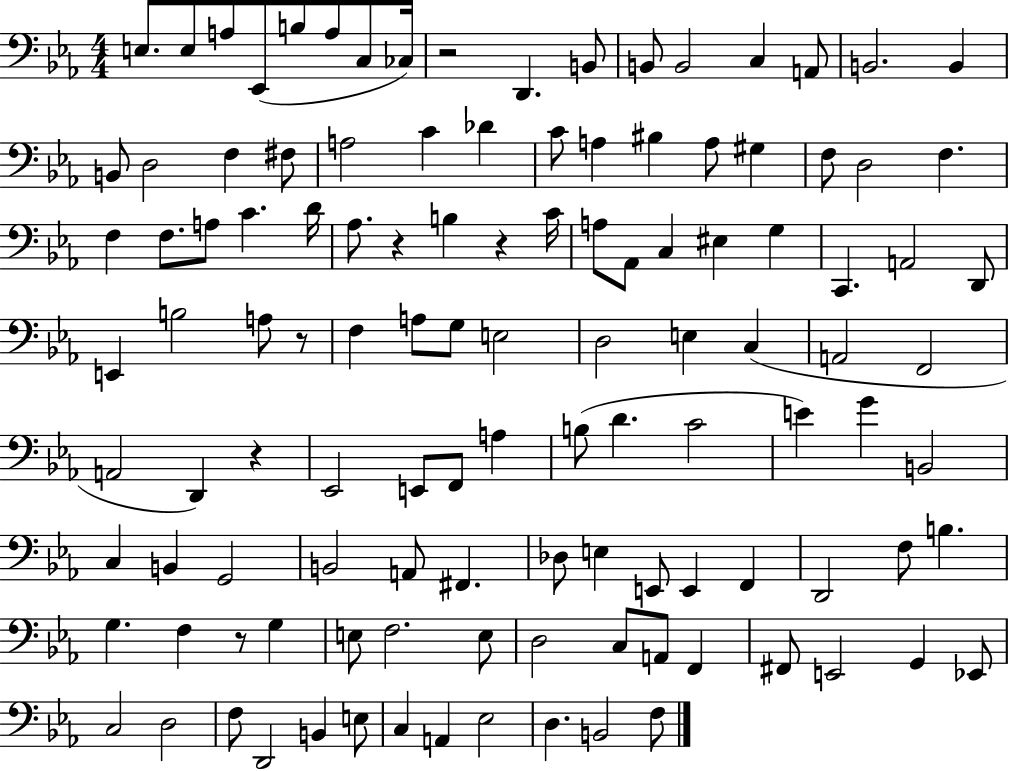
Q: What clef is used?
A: bass